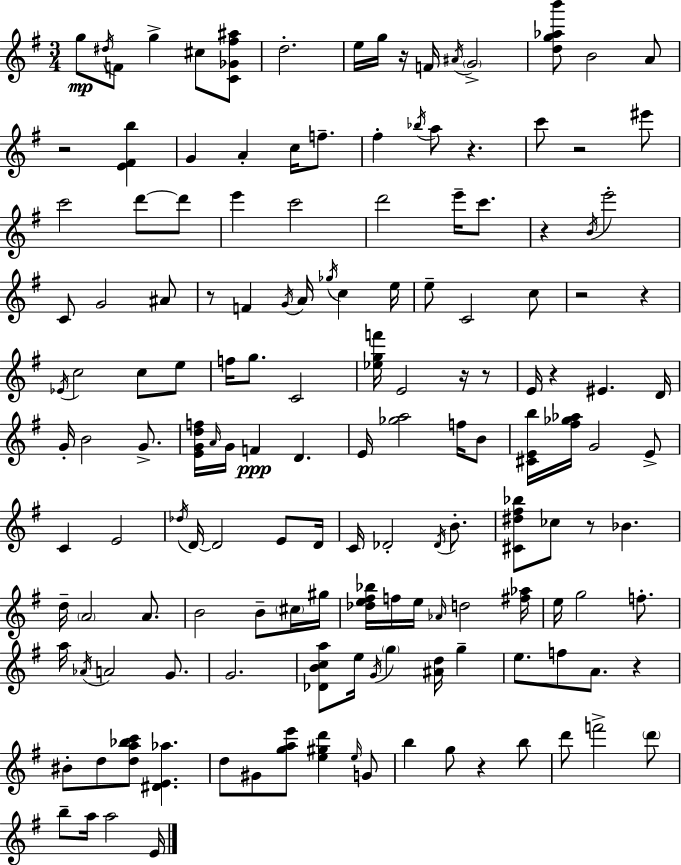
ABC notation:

X:1
T:
M:3/4
L:1/8
K:Em
!mp!g {/^d/2} =F !accent!g2 ^c [=C_G^f^a] | .d6 | e/2 g/2 z/2 =F/2 {/^A/2} !accent!G4 | [dg_ab'] B4 =A |
z4 [EFb]2 | G2 .A2 c/2 !tenuto!=f3/2 | .f2 {/_b/2} a z3 | c' z4 ^e' |
c'4 d'- d' | e'2 c'4 | d'4 !tenuto!e'/2 c'3/2 | z2 {/B/2} .e'4 |
C G4 ^A | z =F2 {/G/2} A/2 {/_g/2} c2 e/2 | !tenuto!e C4 c | z4 z2 |
{/_E/2} c4 c =e | =f/2 g3/2 C4 | [_eg=f']/2 =E4 z/2 z | E/2 z2 ^E3 D/2 |
.G/2 B4 !accent!G3/2 | [EGd=f]/2 {A/2} G/2 !ppp!=F2 D3 | E/2 [_ga]4 =f/2 B | [^CEb]/2 [f_g_a]/2 =G4 !accent!E |
C2 E4 | {/_d/2} =D/2- =D4 E =D/2 | C/2 ._D4 {/_D/2} .B3/2 | [^C^df_b] _c z _B3 |
!tenuto!d/2 A4 A3/2 | B4 !tenuto!B ^c/2 ^g/2 | [_def_b]/2 =f/2 e/2 {_A/2} =d4 [^f_a]/2 | e/2 g4 .=f3/2 |
a/2 {/_A/2} =A4 G3/2 | G6 | [_DBca] e/2 {/G/2} g2 [^A=d]/2 !tenuto!g2 | e3/2 =f A3/2 z2 |
.^B d [da_bc'] [^DE_a]3 | d ^G [=gae'] [e^gd']2 {e/2} =G | b2 g z2 b | d' !accent!=f'4 d' |
!tenuto!b a/2 a4 E/2 |]